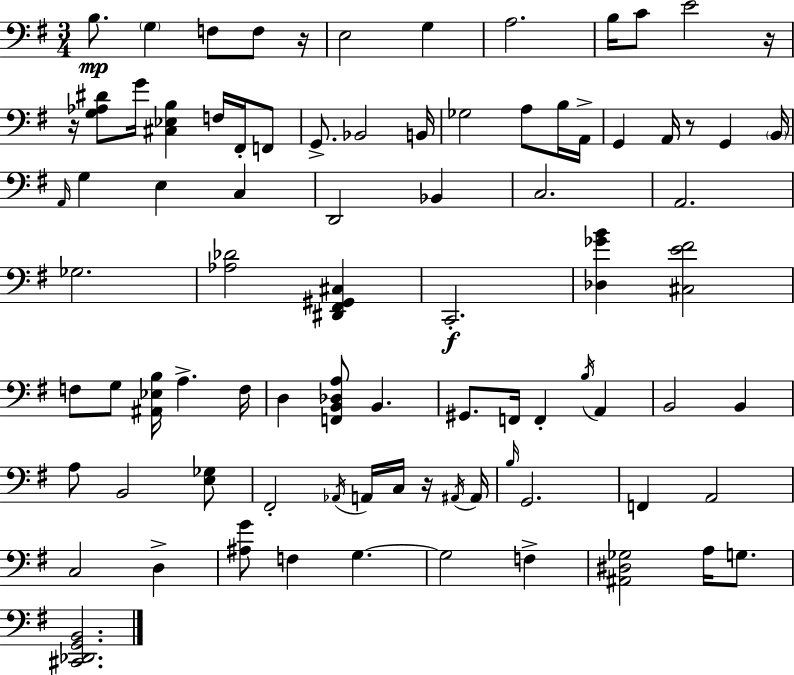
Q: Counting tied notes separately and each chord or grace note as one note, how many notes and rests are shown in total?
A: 85